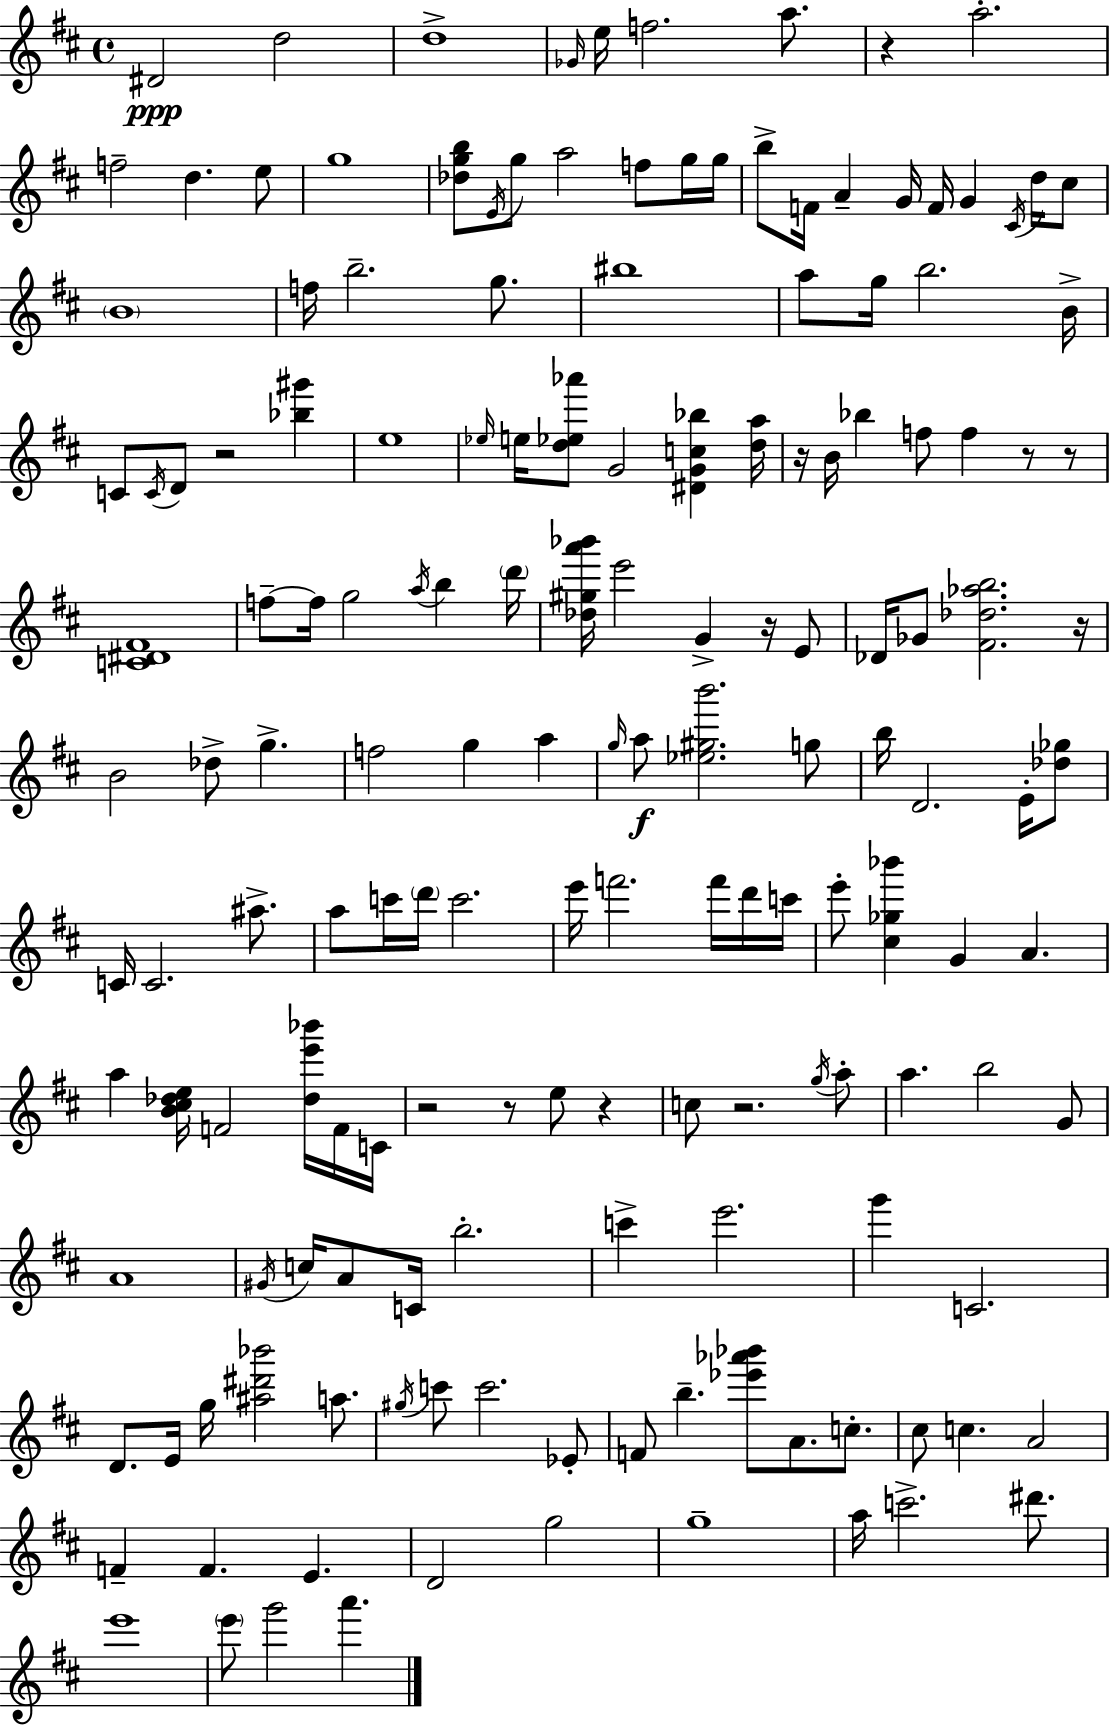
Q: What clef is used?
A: treble